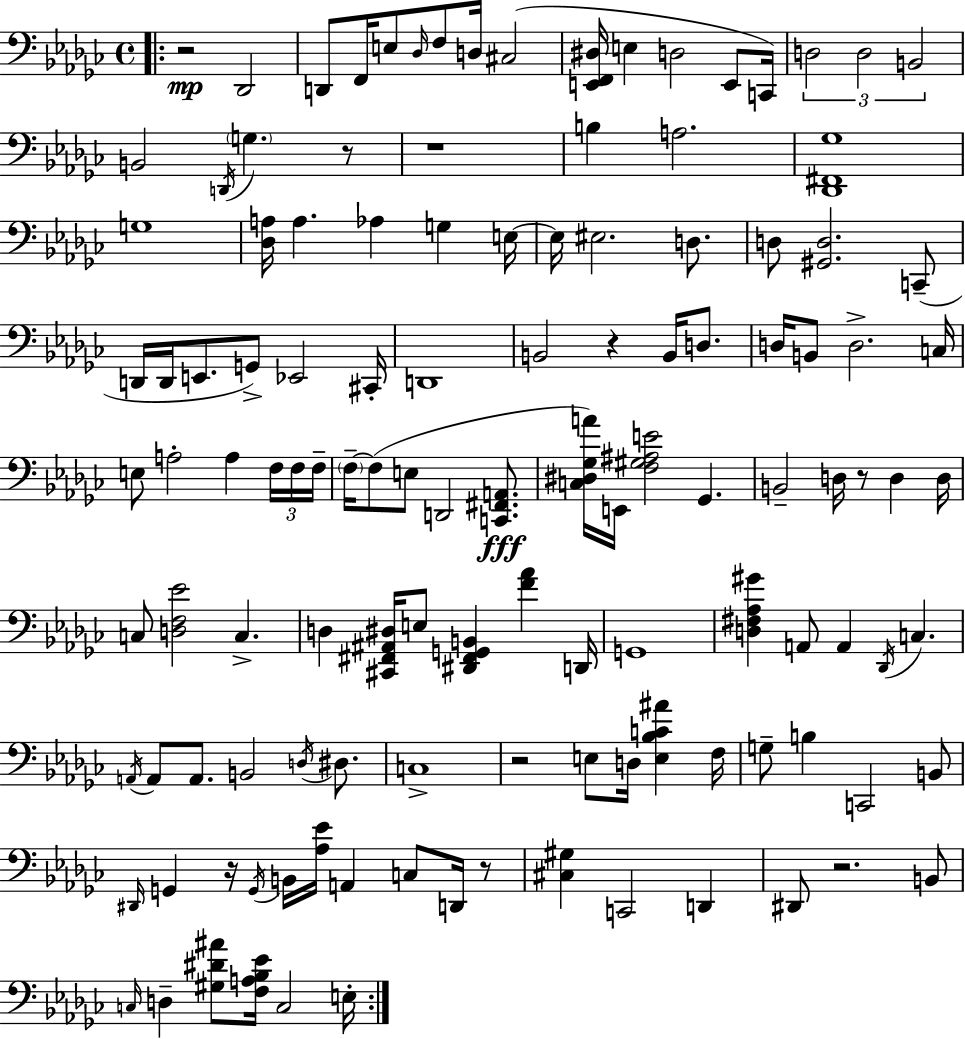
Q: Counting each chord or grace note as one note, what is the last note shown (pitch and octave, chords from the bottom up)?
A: E3